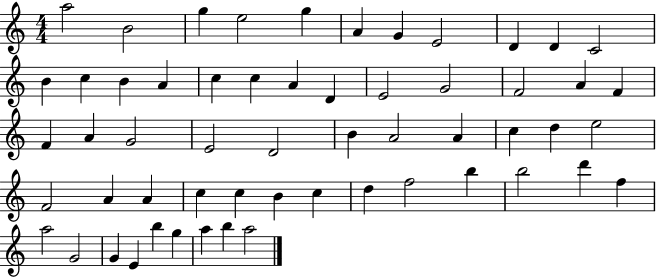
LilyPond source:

{
  \clef treble
  \numericTimeSignature
  \time 4/4
  \key c \major
  a''2 b'2 | g''4 e''2 g''4 | a'4 g'4 e'2 | d'4 d'4 c'2 | \break b'4 c''4 b'4 a'4 | c''4 c''4 a'4 d'4 | e'2 g'2 | f'2 a'4 f'4 | \break f'4 a'4 g'2 | e'2 d'2 | b'4 a'2 a'4 | c''4 d''4 e''2 | \break f'2 a'4 a'4 | c''4 c''4 b'4 c''4 | d''4 f''2 b''4 | b''2 d'''4 f''4 | \break a''2 g'2 | g'4 e'4 b''4 g''4 | a''4 b''4 a''2 | \bar "|."
}